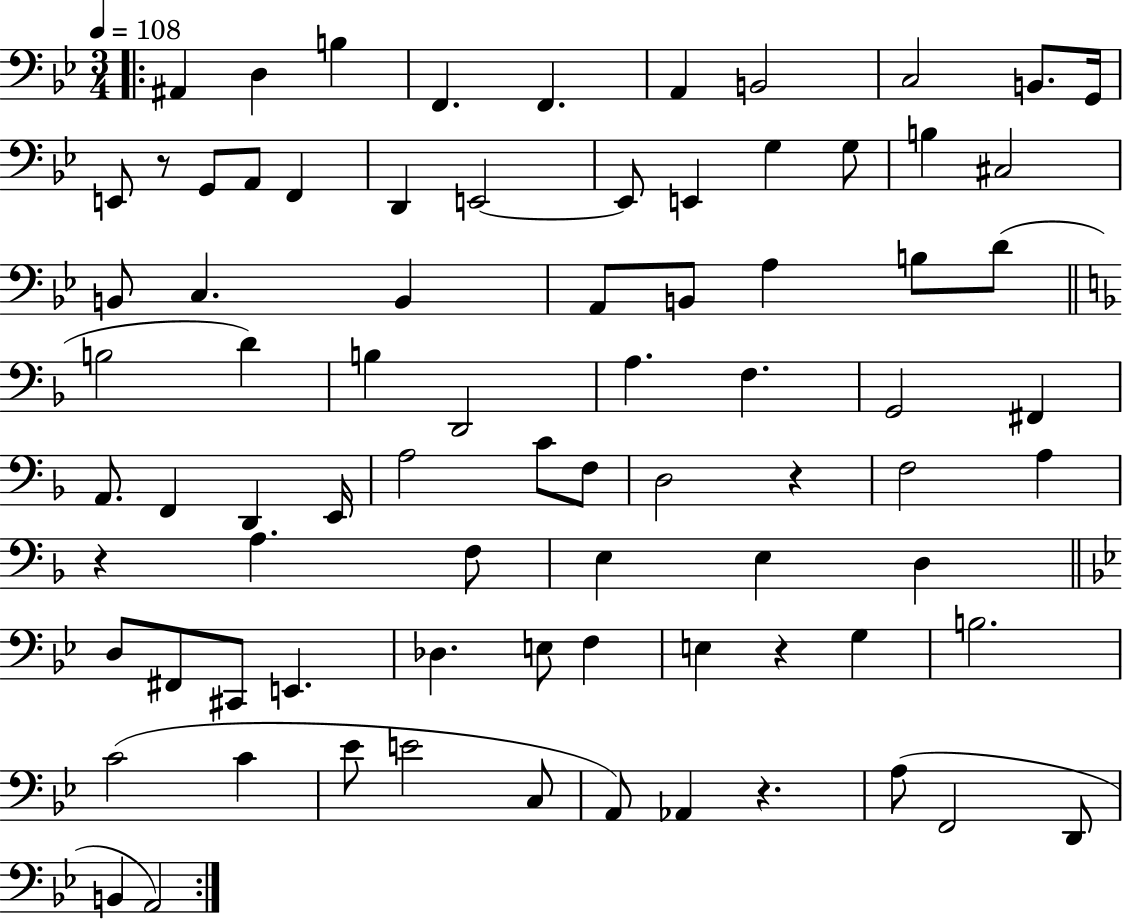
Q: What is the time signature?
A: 3/4